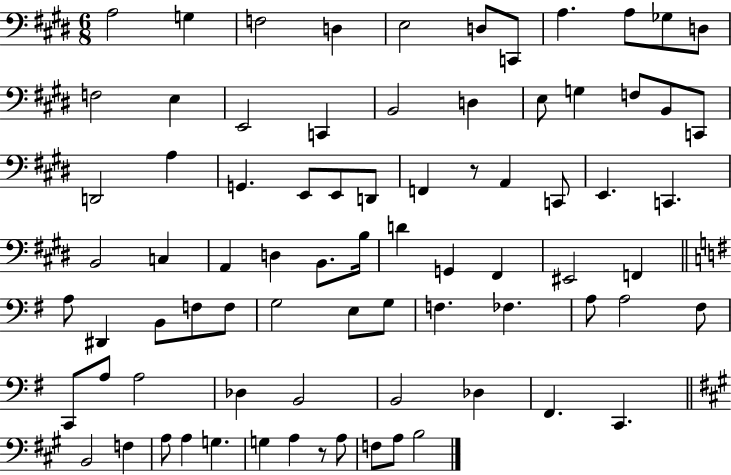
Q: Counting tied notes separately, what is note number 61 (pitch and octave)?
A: Db3